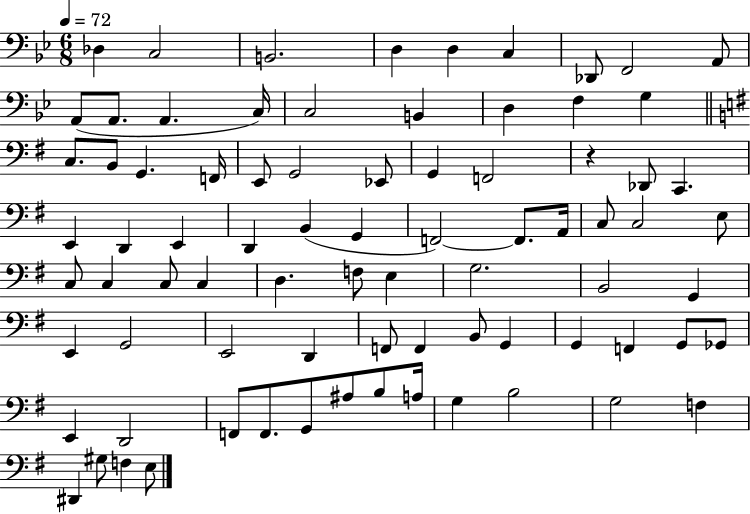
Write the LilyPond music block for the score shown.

{
  \clef bass
  \numericTimeSignature
  \time 6/8
  \key bes \major
  \tempo 4 = 72
  des4 c2 | b,2. | d4 d4 c4 | des,8 f,2 a,8 | \break a,8( a,8. a,4. c16) | c2 b,4 | d4 f4 g4 | \bar "||" \break \key e \minor c8. b,8 g,4. f,16 | e,8 g,2 ees,8 | g,4 f,2 | r4 des,8 c,4. | \break e,4 d,4 e,4 | d,4 b,4( g,4 | f,2~) f,8. a,16 | c8 c2 e8 | \break c8 c4 c8 c4 | d4. f8 e4 | g2. | b,2 g,4 | \break e,4 g,2 | e,2 d,4 | f,8 f,4 b,8 g,4 | g,4 f,4 g,8 ges,8 | \break e,4 d,2 | f,8 f,8. g,8 ais8 b8 a16 | g4 b2 | g2 f4 | \break dis,4 gis8 f4 e8 | \bar "|."
}